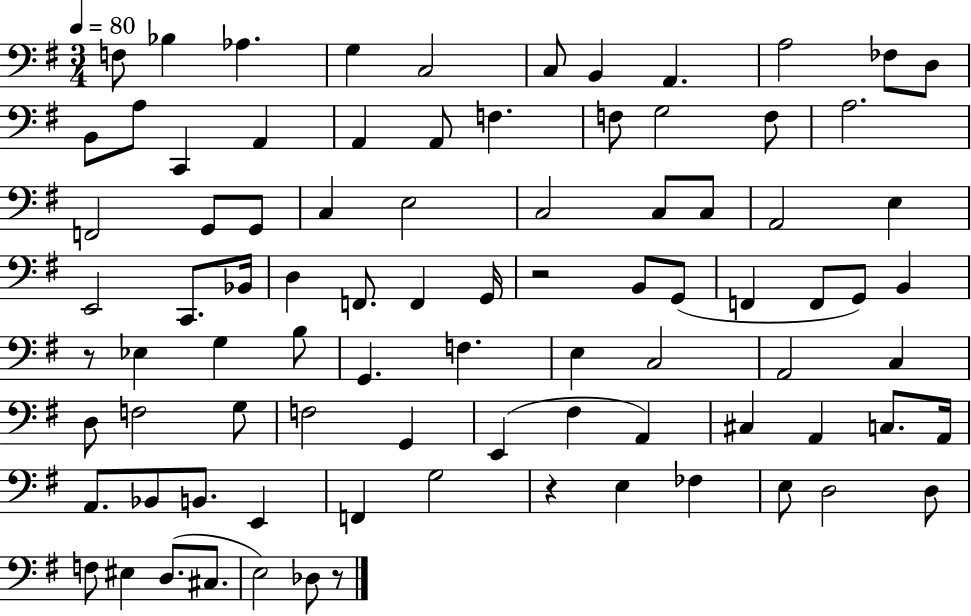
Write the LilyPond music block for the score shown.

{
  \clef bass
  \numericTimeSignature
  \time 3/4
  \key g \major
  \tempo 4 = 80
  f8 bes4 aes4. | g4 c2 | c8 b,4 a,4. | a2 fes8 d8 | \break b,8 a8 c,4 a,4 | a,4 a,8 f4. | f8 g2 f8 | a2. | \break f,2 g,8 g,8 | c4 e2 | c2 c8 c8 | a,2 e4 | \break e,2 c,8. bes,16 | d4 f,8. f,4 g,16 | r2 b,8 g,8( | f,4 f,8 g,8) b,4 | \break r8 ees4 g4 b8 | g,4. f4. | e4 c2 | a,2 c4 | \break d8 f2 g8 | f2 g,4 | e,4( fis4 a,4) | cis4 a,4 c8. a,16 | \break a,8. bes,8 b,8. e,4 | f,4 g2 | r4 e4 fes4 | e8 d2 d8 | \break f8 eis4 d8.( cis8. | e2) des8 r8 | \bar "|."
}